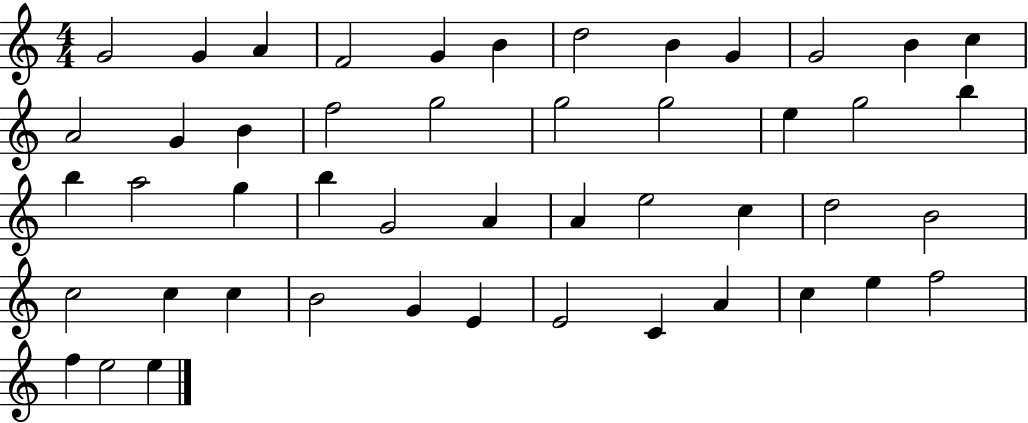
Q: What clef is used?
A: treble